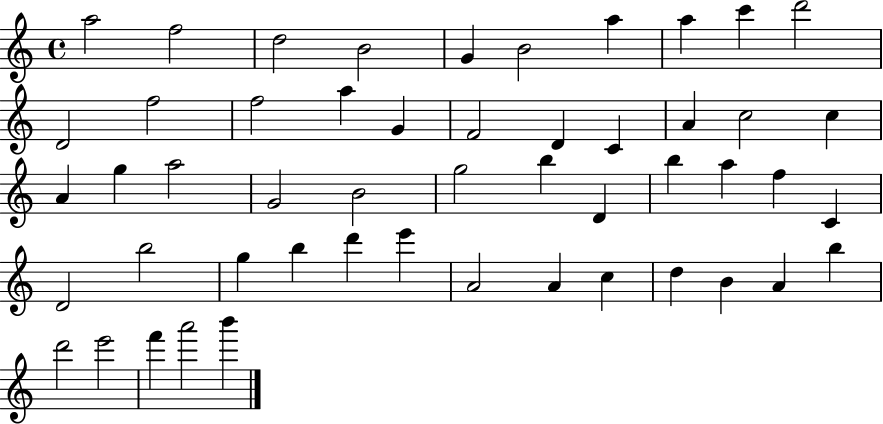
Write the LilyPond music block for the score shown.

{
  \clef treble
  \time 4/4
  \defaultTimeSignature
  \key c \major
  a''2 f''2 | d''2 b'2 | g'4 b'2 a''4 | a''4 c'''4 d'''2 | \break d'2 f''2 | f''2 a''4 g'4 | f'2 d'4 c'4 | a'4 c''2 c''4 | \break a'4 g''4 a''2 | g'2 b'2 | g''2 b''4 d'4 | b''4 a''4 f''4 c'4 | \break d'2 b''2 | g''4 b''4 d'''4 e'''4 | a'2 a'4 c''4 | d''4 b'4 a'4 b''4 | \break d'''2 e'''2 | f'''4 a'''2 b'''4 | \bar "|."
}